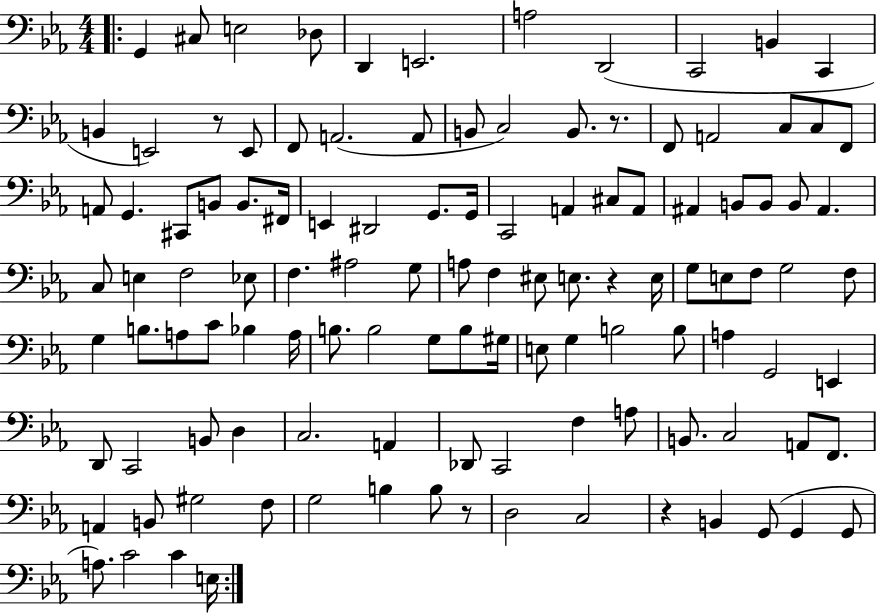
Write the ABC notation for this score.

X:1
T:
M:4/4
L:1/8
K:Eb clef=bass
|: G,,2 ^C, =E,4 _D, | D,,2 =E,,6 | =A,4 (D,,4 | C,,4 =B,,2 C,,2 |
=B,,2 =E,,4) z =E,, | F,, (=A,,6 =A,, | =B,, C,4) =B,,3/2 z3/2 | F,, =A,,4 C, C, F,, |
=A,, G,,3 ^C,, =B,, =B,,3/2 ^F,,/2 | =E,,2 ^D,,4 G,,3/2 G,,/2 | C,,4 =A,,2 ^C, =A,, | ^A,,2 =B,, =B,, =B,, ^A,,3 |
C, =E,2 F,4 _E, | F,3 ^A,4 G, | =A, F,2 ^E, =E,3/2 z2 =E,/2 | G, =E, F, G,4 F, |
G,2 =B,3/2 =A, C _B,2 =A,/2 | =B,3/2 =B,4 G, =B, ^G,/2 | =E, G,2 =B,4 =B, | =A,2 G,,4 =E,,2 |
D,, C,,4 =B,, D,2 | C,6 =A,,2 | _D,, C,,4 F,2 =A, | =B,,3/2 C,4 =A,, F,,3/2 |
=A,,2 =B,, ^G,4 F, | G,4 =B,2 =B, z | D,4 C,4 | z2 =B,,2 (G,, G,,2 G,, |
=A,3/2) C4 C2 =E,/2 :|